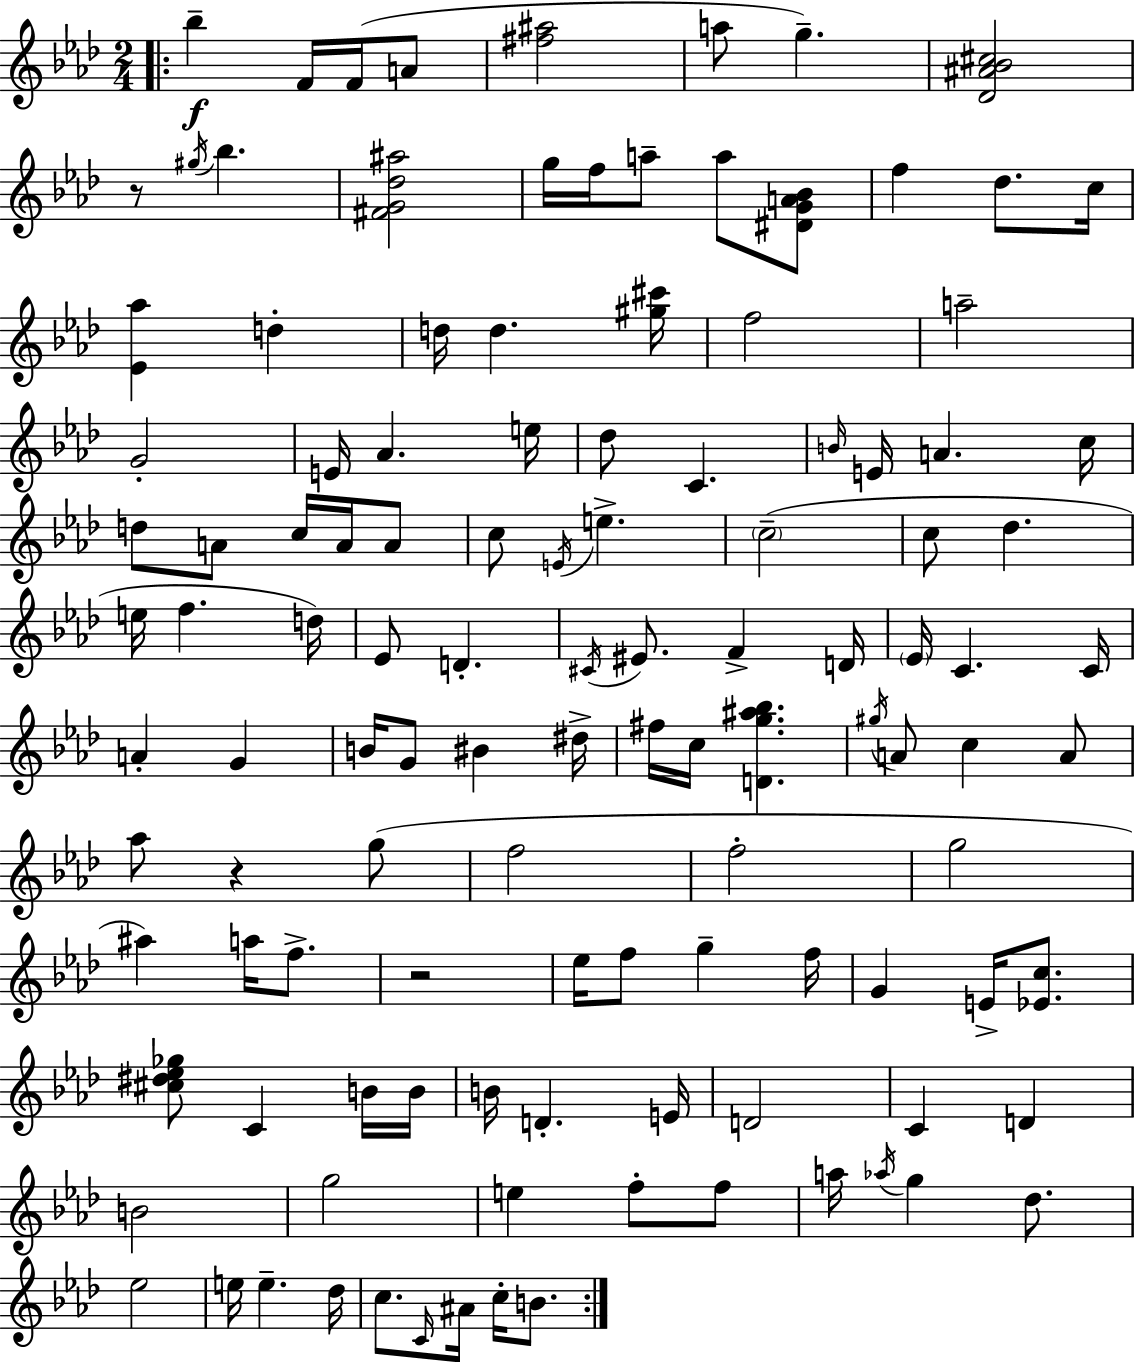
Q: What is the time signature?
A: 2/4